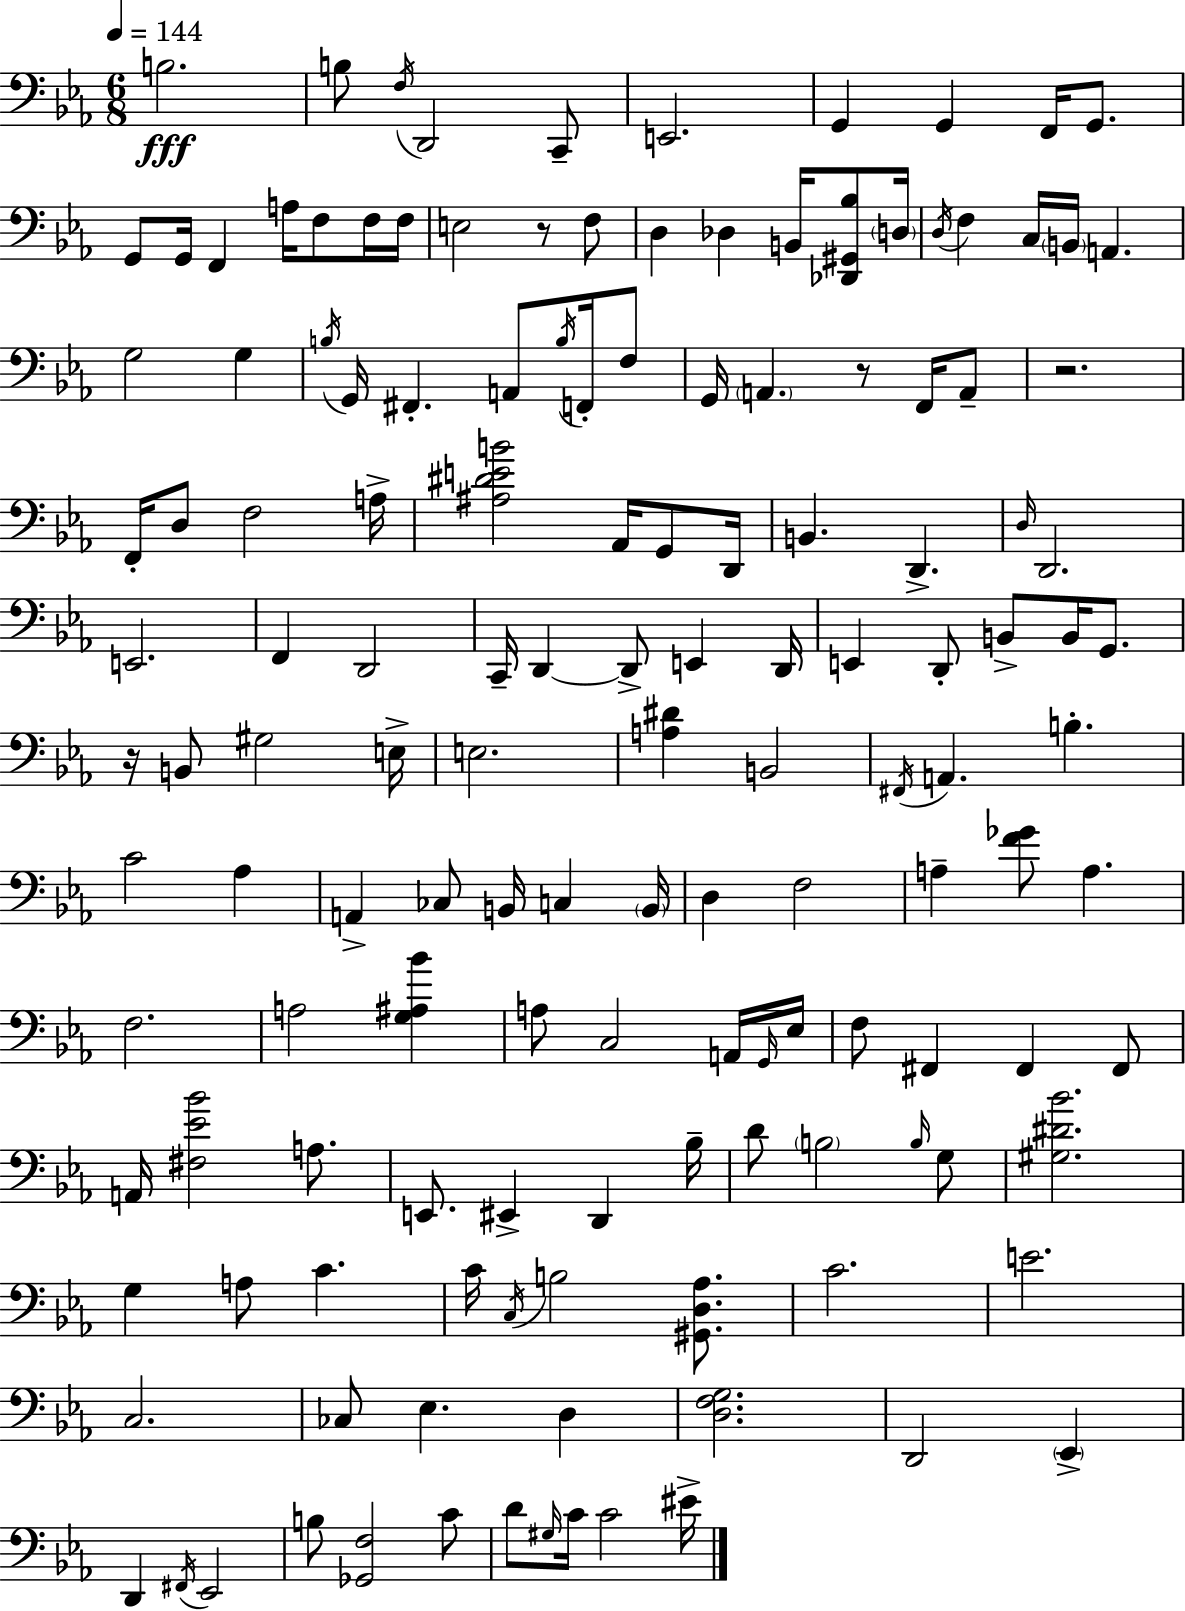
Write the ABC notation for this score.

X:1
T:
M:6/8
L:1/8
Q:1/4=144
K:Cm clef=bass
!fff!=B,6 | =B, {/F,/2} D,,4 !tenuto!C,, | =E,,6 | G,,2 G,,2 F,,/2 G,,3/2 |
G,, G,,/2 F,,2 =A,/2 F, F,/2 F,/2 | =E,4 z F, | D,2 _D,2 =B,,/2 [_D,,^G,,_B,] =D,/2 | {/D,/2} F,2 C,/2 =B,,/2 =A,,3 |
G,4 G,2 | {/=B,/2} G,,/2 .^F,,3 =A,, {/=B,/2} .=F,,/2 =F, | G,,/2 =A,,3 z F,,/2 !tenuto!=A,, | z6 |
.F,,/2 D, F,4 !accent!=A,/2 | [^A,^D=E=B]4 _A,,/2 G,, =D,,/2 | =B,,3 !accent!D,,3 | {D,/2} D,,6 |
=E,,6 | F,,2 D,,4 | !tenuto!C,,/2 D,,2- !accent!D,, =E,,2 D,,/2 | =E,,2 .D,, !accent!=B,, =B,,/2 G,,3/2 |
z/2 =B,, ^G,4 !accent!=E,/2 | =E,6 | [=A,^D]2 =B,,4 | {/^F,,/2} =A,,3 .=B,3 |
C4 A,2 | !accent!=A,,2 _C, =B,,/2 =C,2 =B,,/2 | D,2 F,4 | !tenuto!=A,2 [F_G] =A,3 |
F,6 | =A,4 [G,^A,B]2 | =A, C,4 =A,,/2 {G,,/2} E,/2 | F, ^F,,2 ^F,,2 ^F,, |
=A,,/2 [^F,EB]4 =A,3/2 | =E,,3/2 !accent!^E,,2 D,,2 !tenuto!B,/2 | D =B,4 {=B,/2} G, | [^G,^DB]6 |
G,2 =A, C3 | C/2 {/C,/2} =B,4 [^G,,D,A,]3/2 | C6 | =E6 |
C,6 | _C, E,3 D,2 | [D,F,G,]6 | D,,4 !accent!E,,2 |
D,,2 {/^F,,/2} E,,4 | =B, [_G,,F,]4 C | D {^G,/2} C/2 C4 !accent!^E/2 |]